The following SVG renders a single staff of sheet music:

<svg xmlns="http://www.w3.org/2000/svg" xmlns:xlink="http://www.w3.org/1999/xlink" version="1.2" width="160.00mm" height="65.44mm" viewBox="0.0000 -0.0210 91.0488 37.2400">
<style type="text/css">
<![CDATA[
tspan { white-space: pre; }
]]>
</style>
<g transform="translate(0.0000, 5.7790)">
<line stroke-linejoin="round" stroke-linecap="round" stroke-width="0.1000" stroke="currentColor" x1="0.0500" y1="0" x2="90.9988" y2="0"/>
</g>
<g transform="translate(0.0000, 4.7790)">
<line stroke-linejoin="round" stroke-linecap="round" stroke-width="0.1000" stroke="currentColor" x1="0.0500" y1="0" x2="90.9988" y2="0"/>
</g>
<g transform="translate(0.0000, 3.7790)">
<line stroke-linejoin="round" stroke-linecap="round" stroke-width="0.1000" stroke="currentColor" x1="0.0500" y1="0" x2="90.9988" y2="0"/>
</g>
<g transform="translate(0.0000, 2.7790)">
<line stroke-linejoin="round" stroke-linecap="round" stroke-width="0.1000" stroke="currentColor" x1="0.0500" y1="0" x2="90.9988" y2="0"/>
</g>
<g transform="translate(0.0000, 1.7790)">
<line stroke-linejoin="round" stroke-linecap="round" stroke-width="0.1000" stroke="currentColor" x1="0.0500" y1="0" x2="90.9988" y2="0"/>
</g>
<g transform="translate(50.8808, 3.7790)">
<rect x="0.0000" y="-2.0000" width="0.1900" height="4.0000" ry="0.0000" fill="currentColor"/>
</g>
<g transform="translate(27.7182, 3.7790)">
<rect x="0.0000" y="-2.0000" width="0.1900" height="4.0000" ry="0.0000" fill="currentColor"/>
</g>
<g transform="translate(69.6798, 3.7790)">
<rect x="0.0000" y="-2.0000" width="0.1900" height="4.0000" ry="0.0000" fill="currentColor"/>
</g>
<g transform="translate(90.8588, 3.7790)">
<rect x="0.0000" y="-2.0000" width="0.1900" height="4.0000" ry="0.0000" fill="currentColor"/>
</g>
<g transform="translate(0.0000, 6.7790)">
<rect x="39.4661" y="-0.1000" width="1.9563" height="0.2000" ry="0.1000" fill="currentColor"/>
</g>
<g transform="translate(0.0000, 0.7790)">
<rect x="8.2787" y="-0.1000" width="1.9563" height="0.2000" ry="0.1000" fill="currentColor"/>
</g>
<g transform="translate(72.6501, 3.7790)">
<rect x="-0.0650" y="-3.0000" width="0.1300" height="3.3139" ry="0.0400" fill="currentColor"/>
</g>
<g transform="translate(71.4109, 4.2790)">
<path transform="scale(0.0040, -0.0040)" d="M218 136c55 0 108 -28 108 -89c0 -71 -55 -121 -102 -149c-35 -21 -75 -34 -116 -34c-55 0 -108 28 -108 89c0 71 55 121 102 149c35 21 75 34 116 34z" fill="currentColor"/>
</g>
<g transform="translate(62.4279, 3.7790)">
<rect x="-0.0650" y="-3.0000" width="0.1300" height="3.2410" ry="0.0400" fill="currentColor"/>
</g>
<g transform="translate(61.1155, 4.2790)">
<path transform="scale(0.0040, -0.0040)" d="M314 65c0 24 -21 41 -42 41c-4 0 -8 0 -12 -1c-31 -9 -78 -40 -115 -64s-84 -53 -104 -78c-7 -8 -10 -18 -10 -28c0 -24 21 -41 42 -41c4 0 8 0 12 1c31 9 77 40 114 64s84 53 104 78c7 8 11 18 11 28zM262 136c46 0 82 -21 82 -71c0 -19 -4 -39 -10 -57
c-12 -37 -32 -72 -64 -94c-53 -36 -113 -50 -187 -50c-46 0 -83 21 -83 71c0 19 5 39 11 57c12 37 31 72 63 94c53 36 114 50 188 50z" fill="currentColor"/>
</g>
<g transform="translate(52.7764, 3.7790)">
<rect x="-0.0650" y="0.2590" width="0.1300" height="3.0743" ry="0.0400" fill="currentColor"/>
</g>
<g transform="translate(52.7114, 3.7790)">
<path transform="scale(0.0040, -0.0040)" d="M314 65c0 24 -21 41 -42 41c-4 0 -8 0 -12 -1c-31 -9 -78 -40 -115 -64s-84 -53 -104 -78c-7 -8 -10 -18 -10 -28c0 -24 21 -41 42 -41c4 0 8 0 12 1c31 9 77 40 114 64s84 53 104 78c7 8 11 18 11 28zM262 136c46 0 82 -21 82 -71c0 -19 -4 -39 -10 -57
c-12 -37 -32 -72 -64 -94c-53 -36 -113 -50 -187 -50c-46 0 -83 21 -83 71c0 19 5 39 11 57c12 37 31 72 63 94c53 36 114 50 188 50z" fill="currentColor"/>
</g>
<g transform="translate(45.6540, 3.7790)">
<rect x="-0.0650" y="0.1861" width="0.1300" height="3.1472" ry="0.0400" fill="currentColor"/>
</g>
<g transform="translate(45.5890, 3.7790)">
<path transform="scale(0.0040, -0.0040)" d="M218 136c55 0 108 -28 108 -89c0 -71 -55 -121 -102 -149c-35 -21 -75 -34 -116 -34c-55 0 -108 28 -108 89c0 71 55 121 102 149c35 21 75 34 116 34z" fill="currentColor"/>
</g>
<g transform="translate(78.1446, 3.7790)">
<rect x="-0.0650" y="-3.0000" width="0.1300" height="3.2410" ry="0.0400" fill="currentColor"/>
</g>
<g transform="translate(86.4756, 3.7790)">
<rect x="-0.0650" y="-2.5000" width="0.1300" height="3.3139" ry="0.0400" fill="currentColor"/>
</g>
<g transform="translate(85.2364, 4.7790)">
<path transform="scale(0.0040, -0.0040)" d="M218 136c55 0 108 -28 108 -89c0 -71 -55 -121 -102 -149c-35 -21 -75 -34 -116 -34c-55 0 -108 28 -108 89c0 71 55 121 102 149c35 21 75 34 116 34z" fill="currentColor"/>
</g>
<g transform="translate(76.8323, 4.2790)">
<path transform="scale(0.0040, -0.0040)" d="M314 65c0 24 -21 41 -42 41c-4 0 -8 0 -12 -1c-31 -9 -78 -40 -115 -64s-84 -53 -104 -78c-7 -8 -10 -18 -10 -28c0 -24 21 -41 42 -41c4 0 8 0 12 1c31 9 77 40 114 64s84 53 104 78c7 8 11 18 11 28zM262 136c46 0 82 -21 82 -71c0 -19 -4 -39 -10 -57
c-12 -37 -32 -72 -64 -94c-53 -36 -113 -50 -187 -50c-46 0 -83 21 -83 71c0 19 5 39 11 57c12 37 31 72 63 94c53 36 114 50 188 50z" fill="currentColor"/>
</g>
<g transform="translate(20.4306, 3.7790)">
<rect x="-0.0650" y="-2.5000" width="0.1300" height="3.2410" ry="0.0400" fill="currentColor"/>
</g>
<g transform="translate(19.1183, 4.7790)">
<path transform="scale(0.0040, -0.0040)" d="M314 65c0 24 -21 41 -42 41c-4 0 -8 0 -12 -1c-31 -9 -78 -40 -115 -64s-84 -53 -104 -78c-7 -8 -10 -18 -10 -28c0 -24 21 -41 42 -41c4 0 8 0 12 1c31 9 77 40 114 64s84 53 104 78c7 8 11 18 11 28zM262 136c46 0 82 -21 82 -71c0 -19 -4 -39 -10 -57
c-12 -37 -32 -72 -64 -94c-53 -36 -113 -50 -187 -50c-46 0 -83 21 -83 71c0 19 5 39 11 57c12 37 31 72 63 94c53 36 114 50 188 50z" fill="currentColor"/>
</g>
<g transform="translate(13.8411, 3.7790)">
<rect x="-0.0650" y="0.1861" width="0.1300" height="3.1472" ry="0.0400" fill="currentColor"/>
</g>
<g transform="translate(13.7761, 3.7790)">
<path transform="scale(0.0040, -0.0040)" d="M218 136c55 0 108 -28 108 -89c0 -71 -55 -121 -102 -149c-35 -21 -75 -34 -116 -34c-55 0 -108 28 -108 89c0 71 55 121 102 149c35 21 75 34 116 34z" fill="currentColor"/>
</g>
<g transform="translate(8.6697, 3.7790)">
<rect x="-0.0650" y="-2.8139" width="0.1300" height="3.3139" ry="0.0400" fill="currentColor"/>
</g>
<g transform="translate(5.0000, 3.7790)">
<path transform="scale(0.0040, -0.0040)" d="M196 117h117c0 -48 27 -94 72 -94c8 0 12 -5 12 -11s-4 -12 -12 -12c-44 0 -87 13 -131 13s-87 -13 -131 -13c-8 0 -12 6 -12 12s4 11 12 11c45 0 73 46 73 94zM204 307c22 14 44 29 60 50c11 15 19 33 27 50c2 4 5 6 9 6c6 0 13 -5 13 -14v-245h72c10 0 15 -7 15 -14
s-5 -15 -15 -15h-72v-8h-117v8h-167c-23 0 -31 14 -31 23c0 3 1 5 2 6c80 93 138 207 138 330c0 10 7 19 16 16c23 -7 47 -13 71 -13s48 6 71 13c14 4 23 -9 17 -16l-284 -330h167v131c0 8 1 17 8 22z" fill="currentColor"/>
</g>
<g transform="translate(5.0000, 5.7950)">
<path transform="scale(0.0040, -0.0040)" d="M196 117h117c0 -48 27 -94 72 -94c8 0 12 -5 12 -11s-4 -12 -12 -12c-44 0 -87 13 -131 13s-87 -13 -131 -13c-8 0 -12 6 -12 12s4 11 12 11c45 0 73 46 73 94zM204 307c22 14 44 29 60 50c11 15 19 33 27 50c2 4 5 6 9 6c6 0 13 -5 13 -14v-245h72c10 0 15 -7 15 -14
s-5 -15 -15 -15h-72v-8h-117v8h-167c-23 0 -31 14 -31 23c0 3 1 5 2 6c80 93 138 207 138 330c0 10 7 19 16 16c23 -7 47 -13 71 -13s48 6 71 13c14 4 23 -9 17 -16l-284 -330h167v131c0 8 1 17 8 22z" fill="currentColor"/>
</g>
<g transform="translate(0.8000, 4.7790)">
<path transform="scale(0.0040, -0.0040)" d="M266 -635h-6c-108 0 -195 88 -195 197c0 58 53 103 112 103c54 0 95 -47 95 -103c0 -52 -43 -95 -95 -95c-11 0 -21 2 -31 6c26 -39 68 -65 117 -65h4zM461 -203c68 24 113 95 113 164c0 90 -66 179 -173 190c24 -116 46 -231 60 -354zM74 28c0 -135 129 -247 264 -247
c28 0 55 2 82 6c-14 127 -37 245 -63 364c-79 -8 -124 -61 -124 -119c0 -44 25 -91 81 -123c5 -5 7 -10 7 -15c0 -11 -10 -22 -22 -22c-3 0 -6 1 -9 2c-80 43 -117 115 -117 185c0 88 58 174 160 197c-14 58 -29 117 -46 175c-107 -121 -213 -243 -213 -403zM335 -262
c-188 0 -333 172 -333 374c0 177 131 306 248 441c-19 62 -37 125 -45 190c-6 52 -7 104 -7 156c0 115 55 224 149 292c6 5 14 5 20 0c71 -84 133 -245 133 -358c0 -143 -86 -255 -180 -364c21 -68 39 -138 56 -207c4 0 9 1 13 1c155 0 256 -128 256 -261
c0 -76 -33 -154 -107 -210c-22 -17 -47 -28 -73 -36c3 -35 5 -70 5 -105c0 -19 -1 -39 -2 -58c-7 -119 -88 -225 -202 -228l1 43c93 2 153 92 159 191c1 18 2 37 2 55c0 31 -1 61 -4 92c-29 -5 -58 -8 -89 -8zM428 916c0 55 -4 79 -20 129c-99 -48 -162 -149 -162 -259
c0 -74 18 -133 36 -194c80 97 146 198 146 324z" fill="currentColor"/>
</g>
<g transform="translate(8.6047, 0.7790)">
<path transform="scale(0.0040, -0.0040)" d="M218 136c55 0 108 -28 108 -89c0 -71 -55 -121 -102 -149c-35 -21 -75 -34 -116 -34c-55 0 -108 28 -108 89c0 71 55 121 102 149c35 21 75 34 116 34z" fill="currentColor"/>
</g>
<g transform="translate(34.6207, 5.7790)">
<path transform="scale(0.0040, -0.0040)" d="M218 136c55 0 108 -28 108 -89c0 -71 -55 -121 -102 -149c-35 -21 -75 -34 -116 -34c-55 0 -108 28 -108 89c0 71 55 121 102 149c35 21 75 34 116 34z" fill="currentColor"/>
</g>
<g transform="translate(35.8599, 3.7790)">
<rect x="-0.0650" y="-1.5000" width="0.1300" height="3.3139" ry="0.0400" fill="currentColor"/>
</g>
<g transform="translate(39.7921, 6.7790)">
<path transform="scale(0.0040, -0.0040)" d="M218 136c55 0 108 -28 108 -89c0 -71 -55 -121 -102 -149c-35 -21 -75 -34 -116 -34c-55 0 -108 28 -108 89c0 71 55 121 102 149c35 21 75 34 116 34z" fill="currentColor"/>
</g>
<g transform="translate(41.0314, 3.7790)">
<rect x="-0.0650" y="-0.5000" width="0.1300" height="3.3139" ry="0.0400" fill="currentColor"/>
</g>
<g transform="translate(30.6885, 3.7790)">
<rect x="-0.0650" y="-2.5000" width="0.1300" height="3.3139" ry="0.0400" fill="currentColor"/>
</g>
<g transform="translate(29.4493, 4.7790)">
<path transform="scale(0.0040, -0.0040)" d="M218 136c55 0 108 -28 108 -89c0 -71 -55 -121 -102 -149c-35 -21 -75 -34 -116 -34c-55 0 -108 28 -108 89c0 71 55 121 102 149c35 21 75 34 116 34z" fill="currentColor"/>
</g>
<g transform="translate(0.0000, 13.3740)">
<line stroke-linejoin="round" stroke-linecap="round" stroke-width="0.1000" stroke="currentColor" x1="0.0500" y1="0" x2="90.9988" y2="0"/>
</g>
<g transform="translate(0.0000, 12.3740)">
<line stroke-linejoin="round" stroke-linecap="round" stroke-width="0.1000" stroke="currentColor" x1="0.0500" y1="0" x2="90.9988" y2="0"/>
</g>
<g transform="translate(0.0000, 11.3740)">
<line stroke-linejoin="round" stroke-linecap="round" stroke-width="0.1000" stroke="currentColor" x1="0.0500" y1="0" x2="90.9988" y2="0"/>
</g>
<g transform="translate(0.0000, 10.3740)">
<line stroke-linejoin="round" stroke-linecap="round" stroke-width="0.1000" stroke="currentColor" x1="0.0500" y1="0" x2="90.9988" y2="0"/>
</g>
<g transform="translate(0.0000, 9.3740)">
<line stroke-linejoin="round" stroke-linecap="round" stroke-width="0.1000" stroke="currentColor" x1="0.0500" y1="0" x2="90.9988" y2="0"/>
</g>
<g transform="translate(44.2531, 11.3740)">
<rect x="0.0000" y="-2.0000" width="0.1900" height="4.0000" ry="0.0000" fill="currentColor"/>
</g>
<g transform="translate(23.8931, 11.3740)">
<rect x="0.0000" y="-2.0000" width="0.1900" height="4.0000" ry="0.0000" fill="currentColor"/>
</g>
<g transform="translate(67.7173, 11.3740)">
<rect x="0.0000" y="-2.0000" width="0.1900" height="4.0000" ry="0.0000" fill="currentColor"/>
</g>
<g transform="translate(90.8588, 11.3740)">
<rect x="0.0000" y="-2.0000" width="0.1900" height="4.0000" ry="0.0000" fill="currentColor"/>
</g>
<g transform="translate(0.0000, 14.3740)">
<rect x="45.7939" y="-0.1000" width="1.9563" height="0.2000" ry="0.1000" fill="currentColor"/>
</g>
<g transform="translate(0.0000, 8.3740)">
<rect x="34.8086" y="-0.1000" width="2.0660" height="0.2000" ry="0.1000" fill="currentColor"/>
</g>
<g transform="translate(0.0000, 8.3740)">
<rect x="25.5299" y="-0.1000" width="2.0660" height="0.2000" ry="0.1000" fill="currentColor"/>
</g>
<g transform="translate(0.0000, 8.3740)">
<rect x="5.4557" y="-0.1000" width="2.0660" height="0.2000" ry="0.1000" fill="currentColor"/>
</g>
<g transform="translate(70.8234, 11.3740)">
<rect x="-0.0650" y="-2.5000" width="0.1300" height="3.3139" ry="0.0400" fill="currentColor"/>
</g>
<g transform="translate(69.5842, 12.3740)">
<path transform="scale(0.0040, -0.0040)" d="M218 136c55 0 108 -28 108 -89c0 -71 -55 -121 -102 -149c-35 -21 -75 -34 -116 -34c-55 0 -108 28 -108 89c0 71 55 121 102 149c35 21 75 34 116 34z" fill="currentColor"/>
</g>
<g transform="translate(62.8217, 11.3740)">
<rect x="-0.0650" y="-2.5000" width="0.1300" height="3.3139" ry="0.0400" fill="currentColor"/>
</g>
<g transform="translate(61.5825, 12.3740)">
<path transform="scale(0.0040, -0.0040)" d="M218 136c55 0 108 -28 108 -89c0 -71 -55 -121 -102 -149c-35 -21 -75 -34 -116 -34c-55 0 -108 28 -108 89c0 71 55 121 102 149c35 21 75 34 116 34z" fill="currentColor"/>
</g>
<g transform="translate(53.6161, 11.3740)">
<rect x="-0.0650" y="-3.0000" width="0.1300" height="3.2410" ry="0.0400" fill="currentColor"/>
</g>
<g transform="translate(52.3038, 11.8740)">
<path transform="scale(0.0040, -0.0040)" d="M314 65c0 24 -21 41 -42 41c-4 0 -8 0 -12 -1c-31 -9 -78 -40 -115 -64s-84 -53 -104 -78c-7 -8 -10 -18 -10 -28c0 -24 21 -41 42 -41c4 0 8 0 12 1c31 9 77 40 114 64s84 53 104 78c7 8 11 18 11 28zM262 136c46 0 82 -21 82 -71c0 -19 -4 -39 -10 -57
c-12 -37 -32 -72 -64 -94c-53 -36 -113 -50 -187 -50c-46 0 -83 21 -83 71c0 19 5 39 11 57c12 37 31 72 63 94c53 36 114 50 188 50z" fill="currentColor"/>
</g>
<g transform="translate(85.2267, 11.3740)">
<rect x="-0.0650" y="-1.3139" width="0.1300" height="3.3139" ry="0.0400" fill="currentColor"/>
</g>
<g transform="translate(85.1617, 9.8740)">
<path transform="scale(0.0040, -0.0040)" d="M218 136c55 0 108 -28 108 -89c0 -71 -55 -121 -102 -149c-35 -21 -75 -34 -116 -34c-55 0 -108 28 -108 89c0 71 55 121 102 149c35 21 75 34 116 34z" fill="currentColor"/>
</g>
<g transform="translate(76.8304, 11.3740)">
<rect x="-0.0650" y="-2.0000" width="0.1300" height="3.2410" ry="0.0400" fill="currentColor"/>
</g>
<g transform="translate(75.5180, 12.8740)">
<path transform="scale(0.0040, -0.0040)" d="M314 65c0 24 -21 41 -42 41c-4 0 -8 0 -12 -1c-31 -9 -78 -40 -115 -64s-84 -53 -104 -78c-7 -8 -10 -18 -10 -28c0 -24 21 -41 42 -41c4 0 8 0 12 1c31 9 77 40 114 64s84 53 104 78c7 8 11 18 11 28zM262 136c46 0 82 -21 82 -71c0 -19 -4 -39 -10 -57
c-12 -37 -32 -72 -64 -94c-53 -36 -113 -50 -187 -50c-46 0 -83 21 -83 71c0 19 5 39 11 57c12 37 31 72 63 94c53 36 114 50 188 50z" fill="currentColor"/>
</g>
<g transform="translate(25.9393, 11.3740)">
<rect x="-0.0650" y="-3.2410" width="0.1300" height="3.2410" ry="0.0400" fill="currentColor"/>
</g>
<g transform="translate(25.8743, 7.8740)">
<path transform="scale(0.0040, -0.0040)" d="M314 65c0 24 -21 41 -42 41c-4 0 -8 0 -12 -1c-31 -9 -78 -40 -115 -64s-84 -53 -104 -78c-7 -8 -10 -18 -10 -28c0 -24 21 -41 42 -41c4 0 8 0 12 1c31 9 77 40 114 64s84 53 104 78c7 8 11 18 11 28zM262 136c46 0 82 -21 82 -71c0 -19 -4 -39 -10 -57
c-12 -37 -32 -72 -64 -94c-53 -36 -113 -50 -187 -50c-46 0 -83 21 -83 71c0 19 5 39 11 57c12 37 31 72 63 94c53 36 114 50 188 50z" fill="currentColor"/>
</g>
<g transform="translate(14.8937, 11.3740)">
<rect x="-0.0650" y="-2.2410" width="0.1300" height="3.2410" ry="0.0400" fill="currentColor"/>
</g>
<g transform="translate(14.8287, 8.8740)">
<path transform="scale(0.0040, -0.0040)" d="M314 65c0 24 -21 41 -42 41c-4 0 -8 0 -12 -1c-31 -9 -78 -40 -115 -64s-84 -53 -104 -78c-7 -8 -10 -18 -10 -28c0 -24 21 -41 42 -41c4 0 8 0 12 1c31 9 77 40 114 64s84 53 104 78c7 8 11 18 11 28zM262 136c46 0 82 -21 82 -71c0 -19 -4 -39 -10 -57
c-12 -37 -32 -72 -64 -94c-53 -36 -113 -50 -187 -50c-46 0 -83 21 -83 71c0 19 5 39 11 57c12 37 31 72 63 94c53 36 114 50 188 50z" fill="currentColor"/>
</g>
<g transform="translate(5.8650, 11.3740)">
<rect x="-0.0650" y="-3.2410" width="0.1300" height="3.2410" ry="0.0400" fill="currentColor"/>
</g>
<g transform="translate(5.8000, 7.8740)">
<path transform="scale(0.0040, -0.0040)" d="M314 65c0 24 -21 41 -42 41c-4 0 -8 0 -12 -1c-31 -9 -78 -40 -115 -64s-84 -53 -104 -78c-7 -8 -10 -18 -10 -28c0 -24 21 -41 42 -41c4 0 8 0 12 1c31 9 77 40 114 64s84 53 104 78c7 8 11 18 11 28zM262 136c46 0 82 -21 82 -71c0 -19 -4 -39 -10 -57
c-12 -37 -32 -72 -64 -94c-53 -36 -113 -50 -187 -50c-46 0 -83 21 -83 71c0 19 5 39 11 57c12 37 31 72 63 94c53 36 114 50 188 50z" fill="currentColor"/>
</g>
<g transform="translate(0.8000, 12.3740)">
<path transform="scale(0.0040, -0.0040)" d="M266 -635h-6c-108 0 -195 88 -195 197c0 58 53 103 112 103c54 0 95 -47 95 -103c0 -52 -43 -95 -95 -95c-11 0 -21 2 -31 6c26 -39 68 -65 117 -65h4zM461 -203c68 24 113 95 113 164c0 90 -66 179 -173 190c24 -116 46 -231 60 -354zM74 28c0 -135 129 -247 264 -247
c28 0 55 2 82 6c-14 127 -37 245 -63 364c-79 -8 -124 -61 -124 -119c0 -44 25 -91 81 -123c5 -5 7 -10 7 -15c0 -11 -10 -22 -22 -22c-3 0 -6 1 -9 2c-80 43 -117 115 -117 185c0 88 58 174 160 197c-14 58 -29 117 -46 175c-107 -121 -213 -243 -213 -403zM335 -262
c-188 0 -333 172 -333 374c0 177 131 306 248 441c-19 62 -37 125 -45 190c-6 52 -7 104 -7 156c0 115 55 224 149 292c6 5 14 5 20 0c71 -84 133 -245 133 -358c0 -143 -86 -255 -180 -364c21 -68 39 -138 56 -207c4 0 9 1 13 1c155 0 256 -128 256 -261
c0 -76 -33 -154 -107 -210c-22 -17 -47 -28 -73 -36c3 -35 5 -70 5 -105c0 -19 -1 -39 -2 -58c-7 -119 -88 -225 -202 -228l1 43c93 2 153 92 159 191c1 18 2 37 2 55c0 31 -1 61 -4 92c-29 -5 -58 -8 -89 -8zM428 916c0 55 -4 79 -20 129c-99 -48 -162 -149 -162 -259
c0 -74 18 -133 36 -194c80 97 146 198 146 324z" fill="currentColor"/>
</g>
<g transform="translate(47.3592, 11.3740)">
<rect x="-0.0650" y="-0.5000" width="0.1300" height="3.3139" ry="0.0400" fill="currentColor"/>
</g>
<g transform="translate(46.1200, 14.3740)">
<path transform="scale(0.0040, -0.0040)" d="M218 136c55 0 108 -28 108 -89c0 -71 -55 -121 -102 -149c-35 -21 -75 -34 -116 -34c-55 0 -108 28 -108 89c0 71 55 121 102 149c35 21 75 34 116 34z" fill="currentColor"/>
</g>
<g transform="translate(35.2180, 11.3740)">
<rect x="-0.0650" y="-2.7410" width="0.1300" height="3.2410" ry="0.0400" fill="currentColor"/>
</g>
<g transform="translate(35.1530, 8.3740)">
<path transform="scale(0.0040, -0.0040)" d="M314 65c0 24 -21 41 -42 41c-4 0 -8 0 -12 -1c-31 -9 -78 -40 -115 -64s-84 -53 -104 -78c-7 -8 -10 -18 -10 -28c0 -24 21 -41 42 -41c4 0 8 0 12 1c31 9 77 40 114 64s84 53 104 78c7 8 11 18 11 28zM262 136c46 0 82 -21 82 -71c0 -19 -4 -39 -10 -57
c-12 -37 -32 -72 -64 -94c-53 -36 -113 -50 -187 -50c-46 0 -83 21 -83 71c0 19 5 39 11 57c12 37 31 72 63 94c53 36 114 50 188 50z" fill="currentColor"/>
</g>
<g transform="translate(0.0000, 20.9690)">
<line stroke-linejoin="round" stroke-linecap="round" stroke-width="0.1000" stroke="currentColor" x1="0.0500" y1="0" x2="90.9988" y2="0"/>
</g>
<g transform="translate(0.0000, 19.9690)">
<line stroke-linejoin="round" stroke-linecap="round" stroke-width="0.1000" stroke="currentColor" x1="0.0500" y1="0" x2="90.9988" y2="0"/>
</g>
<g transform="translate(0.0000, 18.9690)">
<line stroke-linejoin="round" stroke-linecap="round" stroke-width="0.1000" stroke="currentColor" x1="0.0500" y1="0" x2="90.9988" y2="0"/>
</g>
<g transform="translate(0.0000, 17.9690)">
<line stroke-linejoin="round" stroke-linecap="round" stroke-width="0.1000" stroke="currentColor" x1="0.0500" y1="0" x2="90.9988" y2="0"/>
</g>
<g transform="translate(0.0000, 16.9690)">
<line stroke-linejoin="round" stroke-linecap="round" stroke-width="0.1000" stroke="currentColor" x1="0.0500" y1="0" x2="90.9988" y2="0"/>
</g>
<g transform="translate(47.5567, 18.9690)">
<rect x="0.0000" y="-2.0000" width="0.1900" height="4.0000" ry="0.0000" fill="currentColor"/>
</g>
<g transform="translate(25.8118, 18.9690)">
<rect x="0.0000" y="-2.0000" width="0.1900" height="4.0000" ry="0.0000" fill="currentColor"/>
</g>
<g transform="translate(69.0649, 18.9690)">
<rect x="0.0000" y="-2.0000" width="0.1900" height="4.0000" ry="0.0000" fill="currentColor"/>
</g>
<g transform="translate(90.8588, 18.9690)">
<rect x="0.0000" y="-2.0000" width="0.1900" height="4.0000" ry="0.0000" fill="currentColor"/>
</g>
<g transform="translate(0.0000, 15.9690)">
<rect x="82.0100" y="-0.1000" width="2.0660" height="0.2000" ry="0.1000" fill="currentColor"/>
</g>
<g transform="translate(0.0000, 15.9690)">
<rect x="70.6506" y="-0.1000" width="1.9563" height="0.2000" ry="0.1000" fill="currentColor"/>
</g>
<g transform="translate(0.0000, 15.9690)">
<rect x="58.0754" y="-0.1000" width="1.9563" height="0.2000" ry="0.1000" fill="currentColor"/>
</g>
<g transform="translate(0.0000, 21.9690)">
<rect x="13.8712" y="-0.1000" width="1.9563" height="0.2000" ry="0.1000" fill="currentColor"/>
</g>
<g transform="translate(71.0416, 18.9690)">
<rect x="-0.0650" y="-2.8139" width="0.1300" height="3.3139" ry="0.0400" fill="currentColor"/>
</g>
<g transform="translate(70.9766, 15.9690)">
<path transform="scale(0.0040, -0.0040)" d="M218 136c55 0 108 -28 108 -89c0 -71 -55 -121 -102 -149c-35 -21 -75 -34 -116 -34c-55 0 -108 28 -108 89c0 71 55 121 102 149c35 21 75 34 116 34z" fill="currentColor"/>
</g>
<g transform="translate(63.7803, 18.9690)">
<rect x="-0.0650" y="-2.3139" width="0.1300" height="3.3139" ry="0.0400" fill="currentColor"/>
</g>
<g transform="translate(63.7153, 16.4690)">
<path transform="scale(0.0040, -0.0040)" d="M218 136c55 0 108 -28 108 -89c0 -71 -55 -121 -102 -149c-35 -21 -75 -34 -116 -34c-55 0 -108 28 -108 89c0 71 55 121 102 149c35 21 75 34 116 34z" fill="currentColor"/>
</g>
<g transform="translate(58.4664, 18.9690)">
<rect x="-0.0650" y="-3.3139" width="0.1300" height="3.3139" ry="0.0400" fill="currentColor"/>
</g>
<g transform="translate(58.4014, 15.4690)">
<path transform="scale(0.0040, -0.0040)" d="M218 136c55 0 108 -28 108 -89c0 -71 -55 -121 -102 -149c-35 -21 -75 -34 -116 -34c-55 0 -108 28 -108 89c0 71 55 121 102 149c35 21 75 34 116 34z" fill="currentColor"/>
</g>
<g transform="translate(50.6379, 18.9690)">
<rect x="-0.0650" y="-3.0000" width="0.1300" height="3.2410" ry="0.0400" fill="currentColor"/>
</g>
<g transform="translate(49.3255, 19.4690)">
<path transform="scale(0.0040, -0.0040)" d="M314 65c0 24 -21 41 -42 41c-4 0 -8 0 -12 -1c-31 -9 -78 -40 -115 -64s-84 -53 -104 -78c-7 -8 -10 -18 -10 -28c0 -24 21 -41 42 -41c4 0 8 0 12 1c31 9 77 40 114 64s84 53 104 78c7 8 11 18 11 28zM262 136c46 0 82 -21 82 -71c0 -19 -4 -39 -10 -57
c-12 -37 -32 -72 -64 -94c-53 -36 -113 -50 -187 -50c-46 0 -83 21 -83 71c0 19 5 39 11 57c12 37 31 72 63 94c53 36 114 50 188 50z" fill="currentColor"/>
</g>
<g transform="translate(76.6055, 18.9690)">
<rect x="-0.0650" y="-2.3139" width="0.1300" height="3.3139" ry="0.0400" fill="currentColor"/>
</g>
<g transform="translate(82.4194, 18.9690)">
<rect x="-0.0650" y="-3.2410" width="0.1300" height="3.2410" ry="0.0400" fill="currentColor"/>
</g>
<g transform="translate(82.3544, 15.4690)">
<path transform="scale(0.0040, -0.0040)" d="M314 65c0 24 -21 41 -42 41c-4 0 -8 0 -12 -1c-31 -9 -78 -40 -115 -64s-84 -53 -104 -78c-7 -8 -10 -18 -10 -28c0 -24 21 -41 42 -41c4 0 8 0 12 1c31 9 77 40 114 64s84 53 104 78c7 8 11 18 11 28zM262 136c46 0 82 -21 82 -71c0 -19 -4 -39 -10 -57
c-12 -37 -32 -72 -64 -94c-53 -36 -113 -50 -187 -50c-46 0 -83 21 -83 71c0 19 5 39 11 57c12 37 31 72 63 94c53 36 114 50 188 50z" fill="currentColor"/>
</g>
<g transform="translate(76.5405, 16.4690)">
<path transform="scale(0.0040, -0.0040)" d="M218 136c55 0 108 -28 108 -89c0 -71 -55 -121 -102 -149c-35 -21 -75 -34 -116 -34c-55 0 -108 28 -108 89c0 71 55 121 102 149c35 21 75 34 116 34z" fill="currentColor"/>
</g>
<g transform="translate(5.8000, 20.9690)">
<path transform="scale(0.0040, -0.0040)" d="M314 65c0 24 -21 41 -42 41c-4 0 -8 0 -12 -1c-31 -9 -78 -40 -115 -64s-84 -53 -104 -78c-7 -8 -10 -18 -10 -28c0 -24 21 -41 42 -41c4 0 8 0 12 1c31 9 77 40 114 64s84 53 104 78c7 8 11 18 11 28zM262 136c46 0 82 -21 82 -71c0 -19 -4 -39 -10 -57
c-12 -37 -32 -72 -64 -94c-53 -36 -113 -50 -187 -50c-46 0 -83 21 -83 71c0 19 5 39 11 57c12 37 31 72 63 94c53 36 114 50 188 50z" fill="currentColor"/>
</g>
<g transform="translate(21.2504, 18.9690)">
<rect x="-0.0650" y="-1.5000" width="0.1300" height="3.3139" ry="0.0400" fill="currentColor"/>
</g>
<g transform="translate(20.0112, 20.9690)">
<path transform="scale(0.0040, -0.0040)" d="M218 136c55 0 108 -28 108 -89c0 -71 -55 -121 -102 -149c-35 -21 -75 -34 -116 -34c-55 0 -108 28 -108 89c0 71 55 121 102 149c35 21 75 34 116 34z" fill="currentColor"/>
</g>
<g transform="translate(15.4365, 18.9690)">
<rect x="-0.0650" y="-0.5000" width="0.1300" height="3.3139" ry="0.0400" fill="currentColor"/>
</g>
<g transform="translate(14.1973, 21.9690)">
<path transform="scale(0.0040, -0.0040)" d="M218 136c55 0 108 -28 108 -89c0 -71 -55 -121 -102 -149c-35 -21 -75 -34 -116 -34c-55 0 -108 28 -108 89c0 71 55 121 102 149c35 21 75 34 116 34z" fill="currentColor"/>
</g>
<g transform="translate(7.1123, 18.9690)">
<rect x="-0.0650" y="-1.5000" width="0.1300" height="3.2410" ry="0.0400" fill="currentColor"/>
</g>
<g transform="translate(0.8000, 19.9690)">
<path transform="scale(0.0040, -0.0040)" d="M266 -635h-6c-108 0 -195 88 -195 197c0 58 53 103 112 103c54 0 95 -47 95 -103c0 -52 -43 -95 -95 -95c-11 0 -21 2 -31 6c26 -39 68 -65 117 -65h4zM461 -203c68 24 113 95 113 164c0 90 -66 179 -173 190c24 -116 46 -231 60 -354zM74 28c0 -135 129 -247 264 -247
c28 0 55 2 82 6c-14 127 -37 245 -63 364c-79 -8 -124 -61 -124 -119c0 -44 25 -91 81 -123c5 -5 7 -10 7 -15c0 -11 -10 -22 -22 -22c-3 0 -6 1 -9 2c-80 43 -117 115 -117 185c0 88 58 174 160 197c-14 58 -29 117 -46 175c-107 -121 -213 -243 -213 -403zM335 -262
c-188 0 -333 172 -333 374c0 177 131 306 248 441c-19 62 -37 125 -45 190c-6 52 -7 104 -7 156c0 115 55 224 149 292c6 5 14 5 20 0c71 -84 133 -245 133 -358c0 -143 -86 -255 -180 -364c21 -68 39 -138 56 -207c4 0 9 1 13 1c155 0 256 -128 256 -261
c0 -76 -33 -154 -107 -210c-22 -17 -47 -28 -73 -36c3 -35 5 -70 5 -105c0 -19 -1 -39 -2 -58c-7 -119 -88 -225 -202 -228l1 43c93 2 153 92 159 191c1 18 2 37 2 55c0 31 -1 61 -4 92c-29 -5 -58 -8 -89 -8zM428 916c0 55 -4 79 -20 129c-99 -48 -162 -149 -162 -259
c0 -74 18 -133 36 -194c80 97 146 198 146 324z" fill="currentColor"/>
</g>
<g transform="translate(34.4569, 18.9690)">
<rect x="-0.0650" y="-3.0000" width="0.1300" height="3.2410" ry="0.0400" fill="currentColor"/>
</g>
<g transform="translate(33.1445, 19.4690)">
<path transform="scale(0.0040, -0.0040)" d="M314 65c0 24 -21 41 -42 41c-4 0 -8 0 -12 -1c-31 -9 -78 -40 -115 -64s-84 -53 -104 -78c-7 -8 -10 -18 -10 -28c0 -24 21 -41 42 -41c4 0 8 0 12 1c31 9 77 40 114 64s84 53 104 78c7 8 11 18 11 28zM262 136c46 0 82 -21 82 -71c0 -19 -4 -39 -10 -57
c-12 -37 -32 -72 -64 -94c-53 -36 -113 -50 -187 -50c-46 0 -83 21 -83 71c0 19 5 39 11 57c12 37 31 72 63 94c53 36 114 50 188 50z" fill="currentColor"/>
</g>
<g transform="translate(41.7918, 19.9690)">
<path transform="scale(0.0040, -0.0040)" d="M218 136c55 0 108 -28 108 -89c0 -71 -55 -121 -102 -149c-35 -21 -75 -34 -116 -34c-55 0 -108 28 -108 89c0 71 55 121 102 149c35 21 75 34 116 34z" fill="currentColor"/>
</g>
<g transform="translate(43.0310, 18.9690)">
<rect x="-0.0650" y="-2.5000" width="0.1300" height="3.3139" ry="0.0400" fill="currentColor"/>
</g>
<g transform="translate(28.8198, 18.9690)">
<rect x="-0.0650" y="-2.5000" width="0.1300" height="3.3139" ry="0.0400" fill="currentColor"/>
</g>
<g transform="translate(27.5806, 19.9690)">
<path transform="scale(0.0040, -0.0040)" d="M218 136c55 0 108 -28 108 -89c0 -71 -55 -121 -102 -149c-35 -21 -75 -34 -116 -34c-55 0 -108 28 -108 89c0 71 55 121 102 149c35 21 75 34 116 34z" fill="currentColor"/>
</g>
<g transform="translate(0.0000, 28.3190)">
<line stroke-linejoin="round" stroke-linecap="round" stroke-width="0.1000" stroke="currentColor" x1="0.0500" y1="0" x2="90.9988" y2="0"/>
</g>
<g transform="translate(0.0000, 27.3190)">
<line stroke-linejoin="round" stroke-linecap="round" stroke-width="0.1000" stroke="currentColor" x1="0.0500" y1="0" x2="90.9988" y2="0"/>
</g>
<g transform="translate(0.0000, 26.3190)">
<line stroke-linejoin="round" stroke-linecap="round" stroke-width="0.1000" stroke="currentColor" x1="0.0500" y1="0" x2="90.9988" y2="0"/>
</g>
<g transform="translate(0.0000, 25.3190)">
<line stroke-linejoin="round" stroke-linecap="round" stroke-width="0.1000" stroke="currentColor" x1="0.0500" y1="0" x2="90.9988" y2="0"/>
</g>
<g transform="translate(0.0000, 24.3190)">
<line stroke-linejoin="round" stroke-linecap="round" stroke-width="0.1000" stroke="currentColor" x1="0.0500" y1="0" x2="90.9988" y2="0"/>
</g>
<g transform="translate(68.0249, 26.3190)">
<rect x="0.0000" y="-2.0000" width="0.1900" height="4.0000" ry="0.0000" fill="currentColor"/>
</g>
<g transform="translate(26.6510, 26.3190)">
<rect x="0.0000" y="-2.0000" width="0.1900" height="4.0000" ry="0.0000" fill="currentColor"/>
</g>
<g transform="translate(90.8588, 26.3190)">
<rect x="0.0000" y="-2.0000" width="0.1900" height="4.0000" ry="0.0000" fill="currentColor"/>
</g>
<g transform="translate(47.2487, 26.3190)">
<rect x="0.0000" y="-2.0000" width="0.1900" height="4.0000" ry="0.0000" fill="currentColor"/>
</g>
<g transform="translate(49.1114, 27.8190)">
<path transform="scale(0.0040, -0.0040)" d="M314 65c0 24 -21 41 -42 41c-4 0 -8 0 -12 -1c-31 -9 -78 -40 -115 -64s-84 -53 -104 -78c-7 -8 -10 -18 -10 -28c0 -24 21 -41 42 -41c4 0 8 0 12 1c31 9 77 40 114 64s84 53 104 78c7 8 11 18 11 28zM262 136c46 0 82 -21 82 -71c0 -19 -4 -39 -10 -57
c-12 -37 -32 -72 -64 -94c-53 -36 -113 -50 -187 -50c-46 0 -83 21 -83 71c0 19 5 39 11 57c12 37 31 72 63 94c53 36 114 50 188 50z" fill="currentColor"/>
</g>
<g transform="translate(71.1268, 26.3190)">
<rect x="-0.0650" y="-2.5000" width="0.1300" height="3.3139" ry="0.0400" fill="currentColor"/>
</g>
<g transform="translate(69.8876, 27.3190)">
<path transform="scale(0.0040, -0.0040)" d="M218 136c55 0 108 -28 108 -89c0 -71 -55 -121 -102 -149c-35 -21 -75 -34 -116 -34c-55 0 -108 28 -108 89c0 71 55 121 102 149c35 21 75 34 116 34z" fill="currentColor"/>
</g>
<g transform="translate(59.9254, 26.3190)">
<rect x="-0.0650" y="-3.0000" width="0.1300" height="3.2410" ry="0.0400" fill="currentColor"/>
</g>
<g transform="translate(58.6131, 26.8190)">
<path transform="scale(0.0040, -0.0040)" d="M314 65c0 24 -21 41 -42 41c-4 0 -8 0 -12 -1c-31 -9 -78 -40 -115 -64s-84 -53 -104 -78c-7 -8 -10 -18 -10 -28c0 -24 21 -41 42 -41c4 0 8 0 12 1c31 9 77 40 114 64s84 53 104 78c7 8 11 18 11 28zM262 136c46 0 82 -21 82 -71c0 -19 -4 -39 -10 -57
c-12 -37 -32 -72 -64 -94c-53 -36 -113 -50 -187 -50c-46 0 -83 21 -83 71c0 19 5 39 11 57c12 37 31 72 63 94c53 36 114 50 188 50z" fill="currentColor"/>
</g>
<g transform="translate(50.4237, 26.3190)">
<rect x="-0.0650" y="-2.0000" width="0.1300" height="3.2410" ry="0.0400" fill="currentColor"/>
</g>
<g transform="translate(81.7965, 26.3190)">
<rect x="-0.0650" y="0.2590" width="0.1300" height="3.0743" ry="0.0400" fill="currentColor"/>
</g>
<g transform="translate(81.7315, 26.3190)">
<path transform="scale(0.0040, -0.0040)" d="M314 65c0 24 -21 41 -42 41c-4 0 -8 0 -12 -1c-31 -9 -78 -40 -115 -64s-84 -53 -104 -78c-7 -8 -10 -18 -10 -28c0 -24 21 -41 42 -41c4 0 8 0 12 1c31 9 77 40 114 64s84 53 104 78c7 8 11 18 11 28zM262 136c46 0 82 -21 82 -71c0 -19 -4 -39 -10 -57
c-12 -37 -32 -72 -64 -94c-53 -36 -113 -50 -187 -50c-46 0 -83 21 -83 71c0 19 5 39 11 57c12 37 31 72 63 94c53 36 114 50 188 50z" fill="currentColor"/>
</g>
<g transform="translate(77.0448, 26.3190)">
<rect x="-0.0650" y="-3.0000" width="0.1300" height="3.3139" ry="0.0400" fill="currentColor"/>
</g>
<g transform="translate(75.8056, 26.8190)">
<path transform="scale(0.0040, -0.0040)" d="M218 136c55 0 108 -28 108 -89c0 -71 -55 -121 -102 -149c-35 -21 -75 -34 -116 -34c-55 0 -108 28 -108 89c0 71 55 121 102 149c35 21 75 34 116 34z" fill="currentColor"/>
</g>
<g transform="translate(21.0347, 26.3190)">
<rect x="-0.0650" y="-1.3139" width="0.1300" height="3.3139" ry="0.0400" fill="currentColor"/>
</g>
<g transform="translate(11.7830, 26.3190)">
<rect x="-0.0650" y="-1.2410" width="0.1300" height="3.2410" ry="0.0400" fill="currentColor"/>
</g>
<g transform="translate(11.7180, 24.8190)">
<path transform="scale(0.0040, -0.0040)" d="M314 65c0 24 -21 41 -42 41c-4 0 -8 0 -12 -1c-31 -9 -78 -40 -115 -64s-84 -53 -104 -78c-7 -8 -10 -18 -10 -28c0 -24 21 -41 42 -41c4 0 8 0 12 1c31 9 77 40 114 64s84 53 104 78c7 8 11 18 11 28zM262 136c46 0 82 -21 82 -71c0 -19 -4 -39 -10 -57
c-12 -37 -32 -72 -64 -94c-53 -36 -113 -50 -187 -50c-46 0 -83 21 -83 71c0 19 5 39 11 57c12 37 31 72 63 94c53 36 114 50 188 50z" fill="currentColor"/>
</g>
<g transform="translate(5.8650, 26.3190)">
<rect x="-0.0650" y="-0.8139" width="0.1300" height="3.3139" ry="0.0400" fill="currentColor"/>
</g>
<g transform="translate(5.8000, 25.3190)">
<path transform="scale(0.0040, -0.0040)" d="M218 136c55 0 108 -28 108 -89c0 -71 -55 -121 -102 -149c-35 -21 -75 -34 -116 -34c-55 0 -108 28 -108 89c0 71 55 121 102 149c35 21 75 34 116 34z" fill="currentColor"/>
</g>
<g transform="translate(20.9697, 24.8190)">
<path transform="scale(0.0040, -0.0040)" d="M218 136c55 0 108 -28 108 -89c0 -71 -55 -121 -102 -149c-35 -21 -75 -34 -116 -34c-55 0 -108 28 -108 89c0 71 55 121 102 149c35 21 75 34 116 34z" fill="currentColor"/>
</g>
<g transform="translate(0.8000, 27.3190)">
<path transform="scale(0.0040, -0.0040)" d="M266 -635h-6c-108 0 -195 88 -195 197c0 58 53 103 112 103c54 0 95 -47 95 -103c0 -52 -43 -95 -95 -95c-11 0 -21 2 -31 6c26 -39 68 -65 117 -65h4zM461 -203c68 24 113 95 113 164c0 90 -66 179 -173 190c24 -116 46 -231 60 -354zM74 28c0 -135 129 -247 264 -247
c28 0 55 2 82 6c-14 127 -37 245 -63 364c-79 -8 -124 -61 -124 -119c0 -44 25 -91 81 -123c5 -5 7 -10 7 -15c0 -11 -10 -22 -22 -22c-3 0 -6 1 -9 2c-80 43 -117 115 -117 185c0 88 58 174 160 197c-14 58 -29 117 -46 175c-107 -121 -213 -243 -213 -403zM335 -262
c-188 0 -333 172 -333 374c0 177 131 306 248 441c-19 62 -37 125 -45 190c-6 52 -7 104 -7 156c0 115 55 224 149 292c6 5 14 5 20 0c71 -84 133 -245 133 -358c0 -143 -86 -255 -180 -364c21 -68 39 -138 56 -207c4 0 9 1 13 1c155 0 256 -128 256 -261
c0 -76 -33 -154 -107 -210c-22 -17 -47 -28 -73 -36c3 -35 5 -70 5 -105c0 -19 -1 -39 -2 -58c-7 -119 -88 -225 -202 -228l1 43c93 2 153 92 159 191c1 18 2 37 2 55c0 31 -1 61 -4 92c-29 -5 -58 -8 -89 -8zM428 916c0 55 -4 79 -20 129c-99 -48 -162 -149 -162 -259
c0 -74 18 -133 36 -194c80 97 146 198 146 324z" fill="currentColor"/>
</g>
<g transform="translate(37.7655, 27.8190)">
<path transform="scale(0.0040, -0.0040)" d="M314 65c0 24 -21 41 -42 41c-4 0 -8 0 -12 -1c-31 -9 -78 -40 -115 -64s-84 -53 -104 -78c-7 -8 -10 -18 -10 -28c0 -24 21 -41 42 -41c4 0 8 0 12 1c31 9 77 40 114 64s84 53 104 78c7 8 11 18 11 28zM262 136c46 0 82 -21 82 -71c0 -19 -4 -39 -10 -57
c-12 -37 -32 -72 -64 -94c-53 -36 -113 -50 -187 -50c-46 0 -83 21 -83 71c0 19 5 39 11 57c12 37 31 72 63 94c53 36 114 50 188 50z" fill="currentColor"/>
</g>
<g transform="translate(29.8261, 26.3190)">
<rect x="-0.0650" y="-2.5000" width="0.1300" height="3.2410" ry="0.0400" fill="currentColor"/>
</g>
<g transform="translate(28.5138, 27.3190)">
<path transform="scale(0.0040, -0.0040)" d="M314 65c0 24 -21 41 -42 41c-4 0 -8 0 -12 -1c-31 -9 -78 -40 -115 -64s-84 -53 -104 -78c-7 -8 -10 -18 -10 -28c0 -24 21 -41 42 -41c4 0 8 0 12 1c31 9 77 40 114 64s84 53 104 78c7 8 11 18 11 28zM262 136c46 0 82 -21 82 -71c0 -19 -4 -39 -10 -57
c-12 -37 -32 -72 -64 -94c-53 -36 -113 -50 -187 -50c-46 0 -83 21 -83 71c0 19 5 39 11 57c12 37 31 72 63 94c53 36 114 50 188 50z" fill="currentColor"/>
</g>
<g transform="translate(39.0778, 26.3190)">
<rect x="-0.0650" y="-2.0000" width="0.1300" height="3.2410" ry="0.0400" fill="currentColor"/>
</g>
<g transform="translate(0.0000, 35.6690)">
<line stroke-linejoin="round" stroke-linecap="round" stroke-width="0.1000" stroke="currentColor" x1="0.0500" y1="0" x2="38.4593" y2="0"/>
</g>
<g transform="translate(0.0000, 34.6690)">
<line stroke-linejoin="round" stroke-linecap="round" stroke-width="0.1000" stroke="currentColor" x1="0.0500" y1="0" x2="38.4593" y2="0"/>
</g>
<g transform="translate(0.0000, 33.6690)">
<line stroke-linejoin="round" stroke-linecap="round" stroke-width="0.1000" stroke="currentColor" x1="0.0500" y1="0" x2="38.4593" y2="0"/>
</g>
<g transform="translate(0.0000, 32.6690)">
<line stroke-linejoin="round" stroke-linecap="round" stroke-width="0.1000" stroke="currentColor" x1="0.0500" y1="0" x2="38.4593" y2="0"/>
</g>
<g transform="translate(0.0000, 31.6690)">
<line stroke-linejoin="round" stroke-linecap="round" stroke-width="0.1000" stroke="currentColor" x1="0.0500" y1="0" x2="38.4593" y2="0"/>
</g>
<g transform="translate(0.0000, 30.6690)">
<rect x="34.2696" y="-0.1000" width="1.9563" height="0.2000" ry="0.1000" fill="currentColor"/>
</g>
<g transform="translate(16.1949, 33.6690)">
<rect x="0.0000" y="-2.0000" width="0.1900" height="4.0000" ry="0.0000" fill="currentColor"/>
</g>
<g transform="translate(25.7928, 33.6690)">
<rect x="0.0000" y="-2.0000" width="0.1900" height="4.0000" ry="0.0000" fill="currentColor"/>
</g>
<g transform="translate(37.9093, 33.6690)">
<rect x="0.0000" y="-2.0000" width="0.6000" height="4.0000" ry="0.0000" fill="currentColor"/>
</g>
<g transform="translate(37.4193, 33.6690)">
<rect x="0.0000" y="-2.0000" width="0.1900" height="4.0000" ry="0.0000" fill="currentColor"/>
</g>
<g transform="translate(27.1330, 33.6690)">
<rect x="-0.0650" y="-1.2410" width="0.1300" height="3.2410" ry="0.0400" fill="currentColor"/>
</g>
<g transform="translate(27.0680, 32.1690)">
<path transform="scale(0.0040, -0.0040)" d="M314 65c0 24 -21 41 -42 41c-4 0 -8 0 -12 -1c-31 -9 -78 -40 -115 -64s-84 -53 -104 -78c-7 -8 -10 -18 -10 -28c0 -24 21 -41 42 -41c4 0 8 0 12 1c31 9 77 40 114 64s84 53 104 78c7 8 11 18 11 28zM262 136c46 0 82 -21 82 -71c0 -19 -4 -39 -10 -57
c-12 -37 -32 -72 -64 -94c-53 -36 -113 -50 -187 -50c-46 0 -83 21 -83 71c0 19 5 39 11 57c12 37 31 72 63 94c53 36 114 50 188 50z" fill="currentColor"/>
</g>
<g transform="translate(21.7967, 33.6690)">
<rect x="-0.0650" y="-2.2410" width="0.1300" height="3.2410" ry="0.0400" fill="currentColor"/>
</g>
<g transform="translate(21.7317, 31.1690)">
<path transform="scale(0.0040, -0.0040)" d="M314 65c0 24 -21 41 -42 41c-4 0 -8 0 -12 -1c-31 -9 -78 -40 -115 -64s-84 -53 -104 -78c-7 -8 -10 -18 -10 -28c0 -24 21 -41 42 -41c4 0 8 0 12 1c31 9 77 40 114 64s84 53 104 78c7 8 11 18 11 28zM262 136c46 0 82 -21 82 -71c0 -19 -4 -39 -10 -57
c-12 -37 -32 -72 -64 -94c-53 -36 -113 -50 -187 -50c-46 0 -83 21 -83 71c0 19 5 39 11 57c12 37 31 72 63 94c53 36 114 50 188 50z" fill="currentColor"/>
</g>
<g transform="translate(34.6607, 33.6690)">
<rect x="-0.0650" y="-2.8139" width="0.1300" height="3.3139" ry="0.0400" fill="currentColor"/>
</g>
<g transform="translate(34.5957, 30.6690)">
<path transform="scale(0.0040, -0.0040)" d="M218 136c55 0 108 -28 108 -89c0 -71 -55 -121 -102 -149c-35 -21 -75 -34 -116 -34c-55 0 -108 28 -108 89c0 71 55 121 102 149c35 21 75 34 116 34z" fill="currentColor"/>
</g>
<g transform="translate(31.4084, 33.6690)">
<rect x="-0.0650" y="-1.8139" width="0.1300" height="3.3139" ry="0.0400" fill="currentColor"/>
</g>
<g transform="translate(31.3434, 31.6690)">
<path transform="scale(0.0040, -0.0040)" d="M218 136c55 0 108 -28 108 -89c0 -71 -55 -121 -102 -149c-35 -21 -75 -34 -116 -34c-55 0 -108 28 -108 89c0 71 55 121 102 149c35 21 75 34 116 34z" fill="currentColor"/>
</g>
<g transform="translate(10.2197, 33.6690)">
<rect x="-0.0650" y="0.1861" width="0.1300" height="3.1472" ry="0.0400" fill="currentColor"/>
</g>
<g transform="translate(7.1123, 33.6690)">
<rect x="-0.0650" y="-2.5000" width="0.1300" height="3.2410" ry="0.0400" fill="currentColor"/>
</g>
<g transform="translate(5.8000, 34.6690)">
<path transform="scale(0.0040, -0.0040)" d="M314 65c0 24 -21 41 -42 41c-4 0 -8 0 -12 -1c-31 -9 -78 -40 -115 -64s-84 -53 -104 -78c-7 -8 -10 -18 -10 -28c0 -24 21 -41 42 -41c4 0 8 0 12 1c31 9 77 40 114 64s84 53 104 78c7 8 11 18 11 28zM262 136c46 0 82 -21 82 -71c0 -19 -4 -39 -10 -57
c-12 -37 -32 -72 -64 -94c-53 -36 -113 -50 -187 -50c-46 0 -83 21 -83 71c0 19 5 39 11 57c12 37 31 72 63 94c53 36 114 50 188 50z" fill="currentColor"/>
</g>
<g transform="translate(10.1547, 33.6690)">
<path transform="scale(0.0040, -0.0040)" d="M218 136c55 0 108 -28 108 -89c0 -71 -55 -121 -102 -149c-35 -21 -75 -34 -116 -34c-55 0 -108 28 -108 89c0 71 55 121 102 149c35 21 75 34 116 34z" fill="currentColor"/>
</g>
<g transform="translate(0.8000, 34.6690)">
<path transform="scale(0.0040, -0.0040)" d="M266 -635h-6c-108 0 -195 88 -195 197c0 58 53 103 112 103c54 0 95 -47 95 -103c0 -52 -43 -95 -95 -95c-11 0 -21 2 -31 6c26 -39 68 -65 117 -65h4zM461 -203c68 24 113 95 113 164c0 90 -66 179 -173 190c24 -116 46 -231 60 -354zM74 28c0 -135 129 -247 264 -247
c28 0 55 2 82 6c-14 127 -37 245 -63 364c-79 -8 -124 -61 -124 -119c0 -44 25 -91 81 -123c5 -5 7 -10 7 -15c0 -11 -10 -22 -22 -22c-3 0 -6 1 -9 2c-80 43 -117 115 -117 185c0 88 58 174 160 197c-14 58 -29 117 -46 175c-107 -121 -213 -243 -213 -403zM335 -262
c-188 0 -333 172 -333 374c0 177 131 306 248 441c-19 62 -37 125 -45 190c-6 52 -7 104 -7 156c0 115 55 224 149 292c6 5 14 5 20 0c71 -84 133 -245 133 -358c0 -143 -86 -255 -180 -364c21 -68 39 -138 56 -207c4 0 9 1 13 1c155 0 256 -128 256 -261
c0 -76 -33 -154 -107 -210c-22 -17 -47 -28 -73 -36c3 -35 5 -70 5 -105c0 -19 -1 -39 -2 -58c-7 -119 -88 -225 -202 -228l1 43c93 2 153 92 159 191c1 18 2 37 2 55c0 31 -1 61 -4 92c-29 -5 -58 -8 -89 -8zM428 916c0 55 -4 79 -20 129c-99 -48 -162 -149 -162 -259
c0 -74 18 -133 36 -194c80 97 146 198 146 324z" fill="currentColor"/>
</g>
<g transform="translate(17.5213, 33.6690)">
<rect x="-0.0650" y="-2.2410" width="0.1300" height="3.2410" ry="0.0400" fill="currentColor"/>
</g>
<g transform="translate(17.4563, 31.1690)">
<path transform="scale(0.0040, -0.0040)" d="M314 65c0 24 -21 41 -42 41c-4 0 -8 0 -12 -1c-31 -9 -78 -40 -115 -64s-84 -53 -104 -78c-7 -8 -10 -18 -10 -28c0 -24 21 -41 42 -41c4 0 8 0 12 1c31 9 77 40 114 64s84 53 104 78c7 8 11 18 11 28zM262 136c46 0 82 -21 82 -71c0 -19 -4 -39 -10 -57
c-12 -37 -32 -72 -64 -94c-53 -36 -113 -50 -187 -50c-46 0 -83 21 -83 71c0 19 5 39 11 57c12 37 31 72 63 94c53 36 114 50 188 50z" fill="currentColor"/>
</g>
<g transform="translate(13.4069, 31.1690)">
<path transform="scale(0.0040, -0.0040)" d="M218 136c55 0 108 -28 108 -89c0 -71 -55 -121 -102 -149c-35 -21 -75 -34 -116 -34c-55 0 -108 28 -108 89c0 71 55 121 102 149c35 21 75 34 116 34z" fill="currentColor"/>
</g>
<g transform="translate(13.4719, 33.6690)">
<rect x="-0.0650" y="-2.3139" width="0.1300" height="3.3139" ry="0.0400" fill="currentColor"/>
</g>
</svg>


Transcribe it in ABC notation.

X:1
T:
M:4/4
L:1/8
K:C
a2 B2 G4 | G2 E2 C2 B2 | B4 A4 | A2 A4 G2 |
b4 g4 | b4 a4 | C2 A4 G2 | G2 F4 e2 |
E4 C2 E2 | G2 A4 G2 | A4 b2 g2 | a2 g2 b4 |
d2 e4 e2 | G4 F4 | F4 A4 | G2 A2 B4 |
G4 B2 g2 | g4 g4 | e4 f2 a2 |]